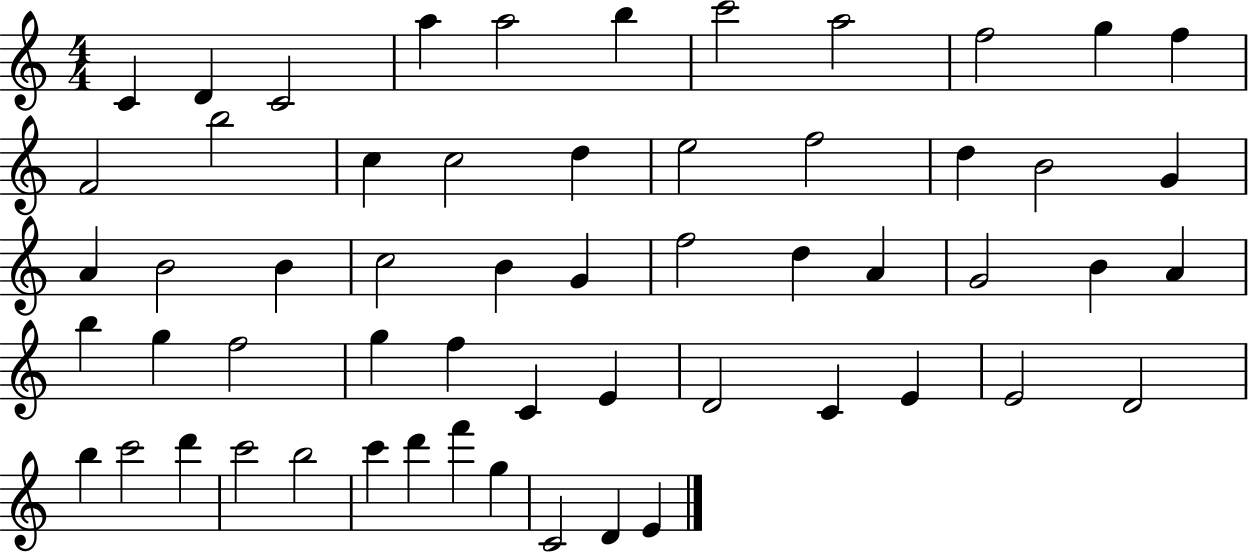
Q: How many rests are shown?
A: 0